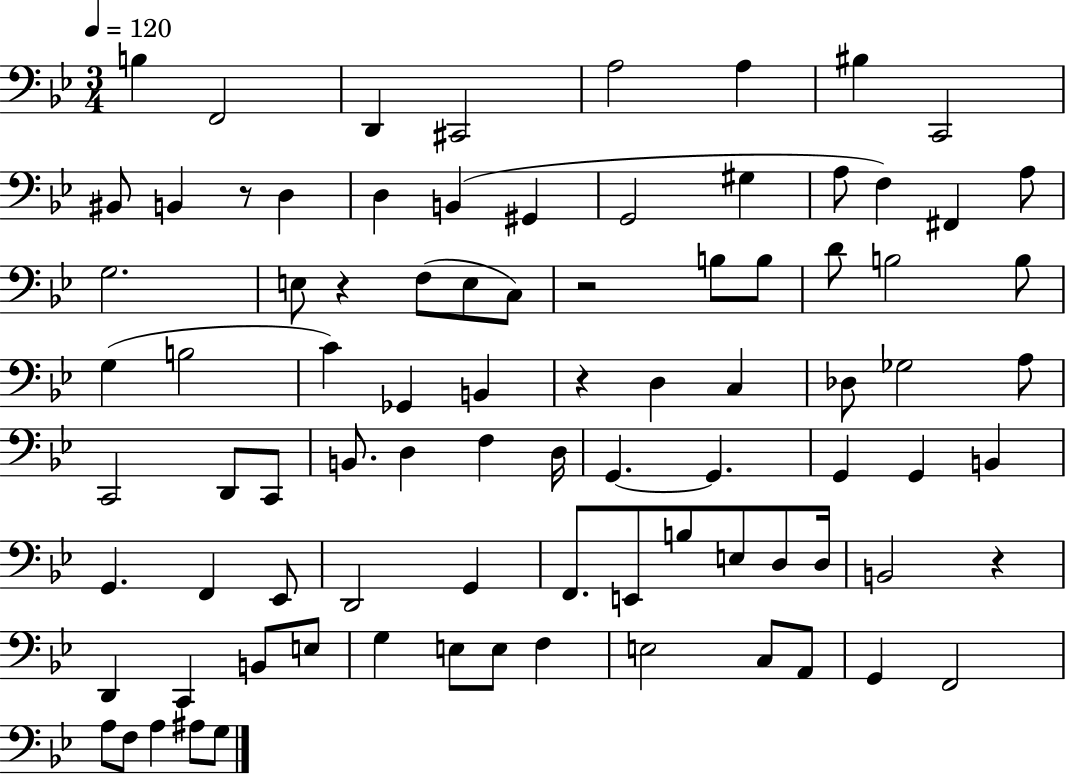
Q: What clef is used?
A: bass